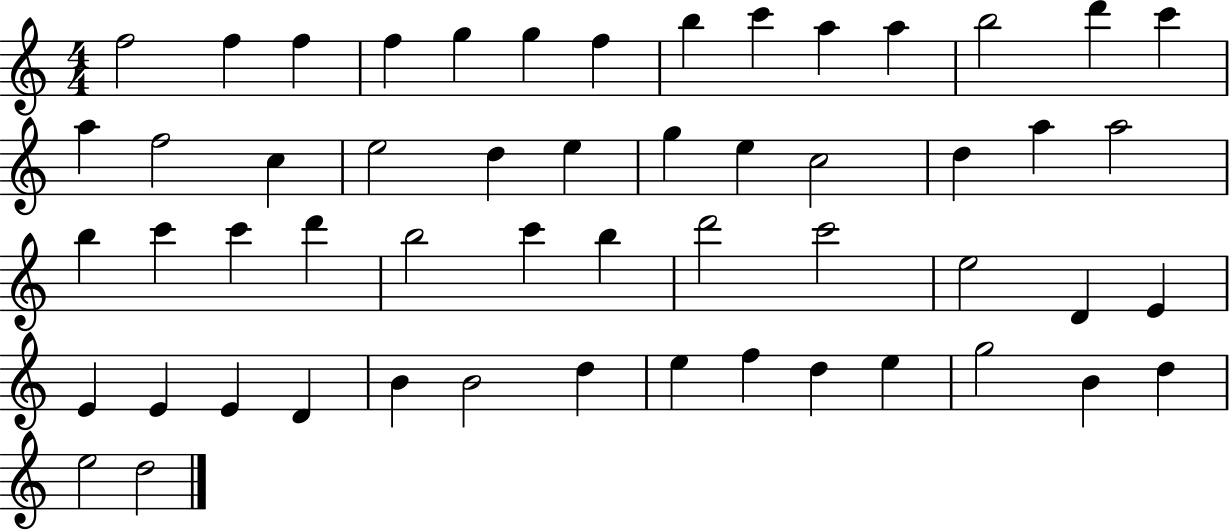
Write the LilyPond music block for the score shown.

{
  \clef treble
  \numericTimeSignature
  \time 4/4
  \key c \major
  f''2 f''4 f''4 | f''4 g''4 g''4 f''4 | b''4 c'''4 a''4 a''4 | b''2 d'''4 c'''4 | \break a''4 f''2 c''4 | e''2 d''4 e''4 | g''4 e''4 c''2 | d''4 a''4 a''2 | \break b''4 c'''4 c'''4 d'''4 | b''2 c'''4 b''4 | d'''2 c'''2 | e''2 d'4 e'4 | \break e'4 e'4 e'4 d'4 | b'4 b'2 d''4 | e''4 f''4 d''4 e''4 | g''2 b'4 d''4 | \break e''2 d''2 | \bar "|."
}